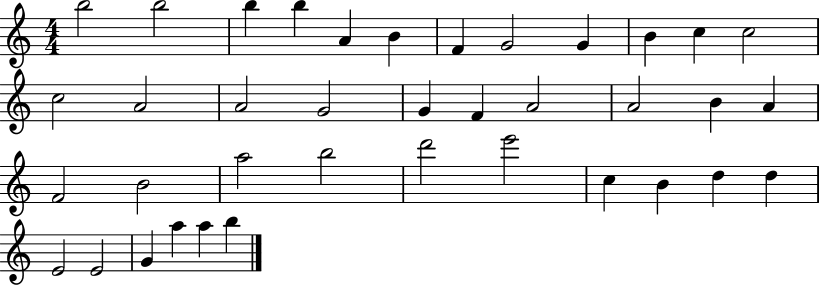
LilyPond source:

{
  \clef treble
  \numericTimeSignature
  \time 4/4
  \key c \major
  b''2 b''2 | b''4 b''4 a'4 b'4 | f'4 g'2 g'4 | b'4 c''4 c''2 | \break c''2 a'2 | a'2 g'2 | g'4 f'4 a'2 | a'2 b'4 a'4 | \break f'2 b'2 | a''2 b''2 | d'''2 e'''2 | c''4 b'4 d''4 d''4 | \break e'2 e'2 | g'4 a''4 a''4 b''4 | \bar "|."
}